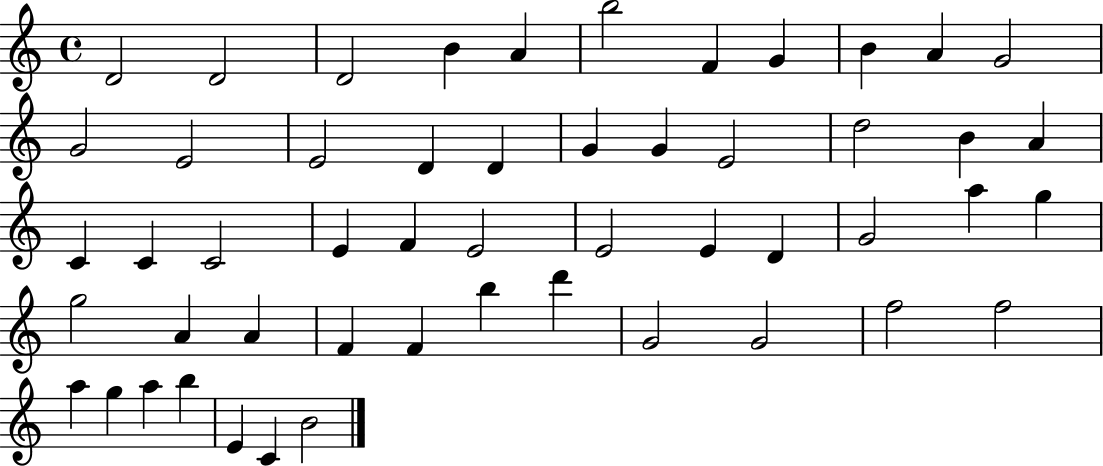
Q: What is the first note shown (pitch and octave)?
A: D4